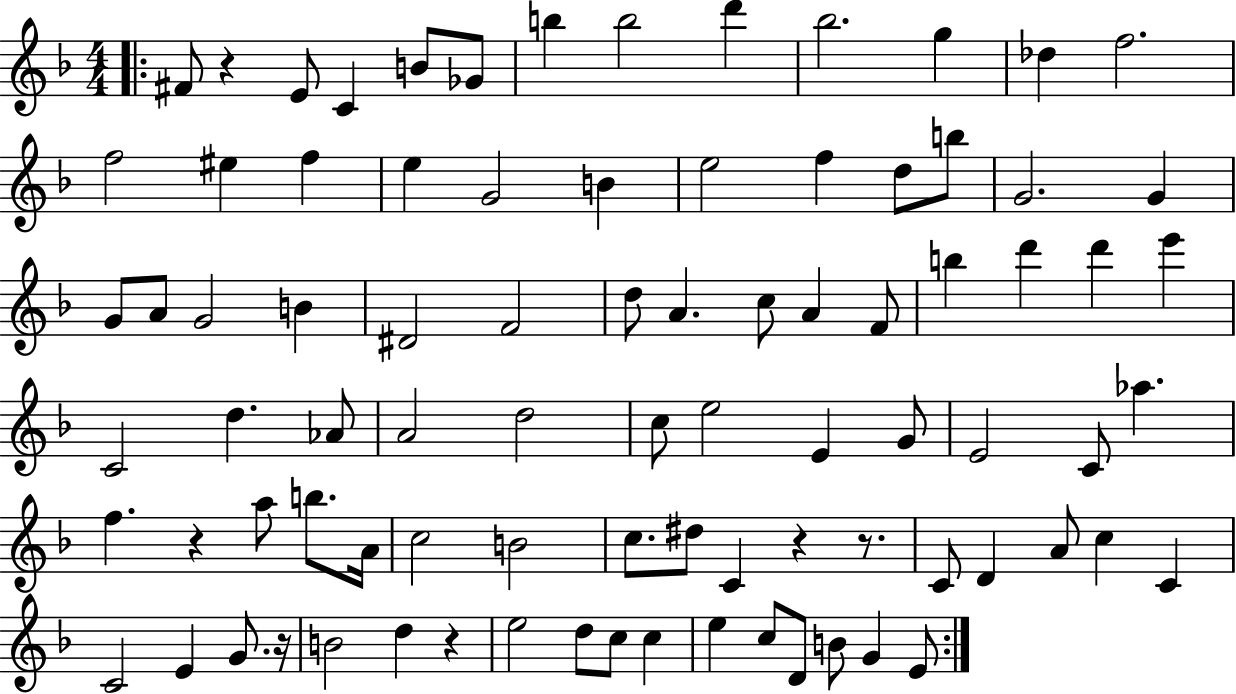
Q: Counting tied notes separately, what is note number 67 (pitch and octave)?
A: E4